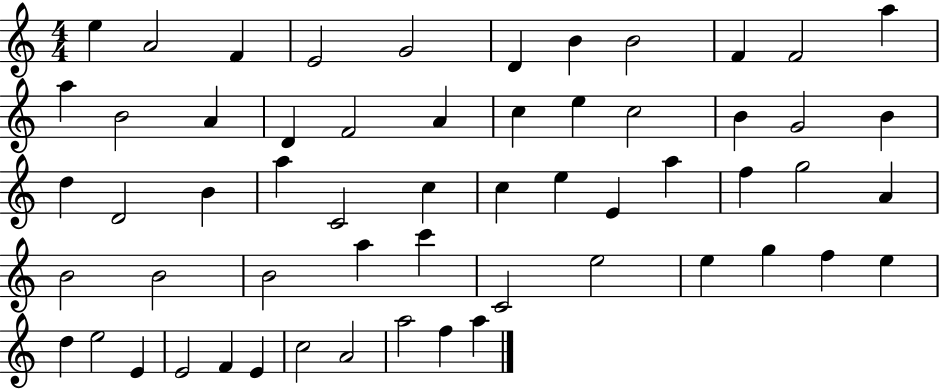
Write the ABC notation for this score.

X:1
T:
M:4/4
L:1/8
K:C
e2 A4 F2 | E4 G4 | D2 B2 B4 | F2 F4 a2 |
a2 B4 A2 | D2 F4 A2 | c2 e2 c4 | B2 G4 B2 |
d2 D4 B2 | a2 C4 c2 | c2 e2 E2 a2 | f2 g4 A2 |
B4 B4 | B4 a2 c'2 | C4 e4 | e2 g2 f2 e2 |
d2 e4 E2 | E4 F2 E2 | c4 A4 | a4 f2 a2 |]